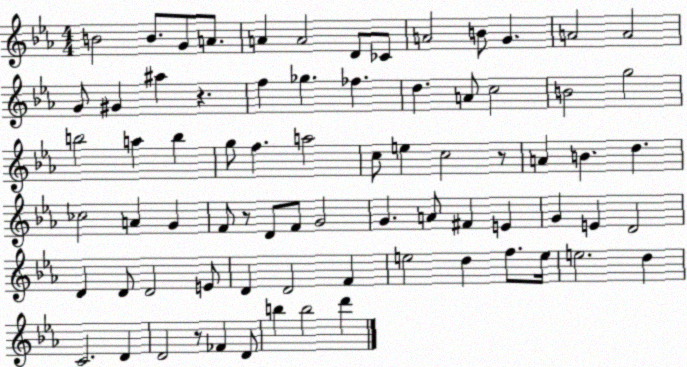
X:1
T:
M:4/4
L:1/8
K:Eb
=B4 =B3/2 G =A3/2 | =A2 =A4 D _C | =A4 =B G3 | =A4 =A4 |
G ^G2 ^a2 z3 | f2 _g3 _f3 | d3 =A c4 | =B4 g4 |
=b4 =a2 =b2 | g f3 =a4 | c =e2 c4 z | =A2 =B3 d3 |
_c4 =A2 G2 | F z D F G4 | G3 =A ^F2 =E2 | G2 =E2 D4 |
D2 D D4 =E | D2 D4 F2 | =e4 d2 f3/2 =e/2 | =e6 d2 |
C6 D2 | D4 z _F2 D | =b2 =b4 d'2 |]